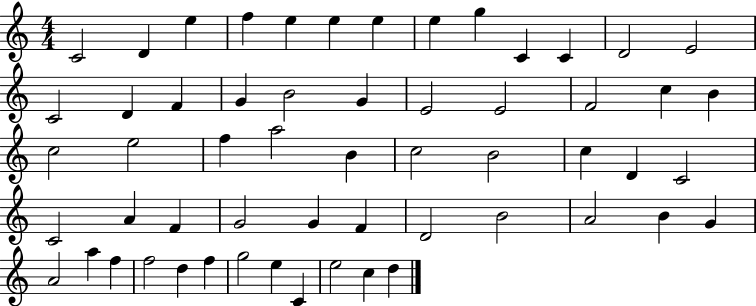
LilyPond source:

{
  \clef treble
  \numericTimeSignature
  \time 4/4
  \key c \major
  c'2 d'4 e''4 | f''4 e''4 e''4 e''4 | e''4 g''4 c'4 c'4 | d'2 e'2 | \break c'2 d'4 f'4 | g'4 b'2 g'4 | e'2 e'2 | f'2 c''4 b'4 | \break c''2 e''2 | f''4 a''2 b'4 | c''2 b'2 | c''4 d'4 c'2 | \break c'2 a'4 f'4 | g'2 g'4 f'4 | d'2 b'2 | a'2 b'4 g'4 | \break a'2 a''4 f''4 | f''2 d''4 f''4 | g''2 e''4 c'4 | e''2 c''4 d''4 | \break \bar "|."
}